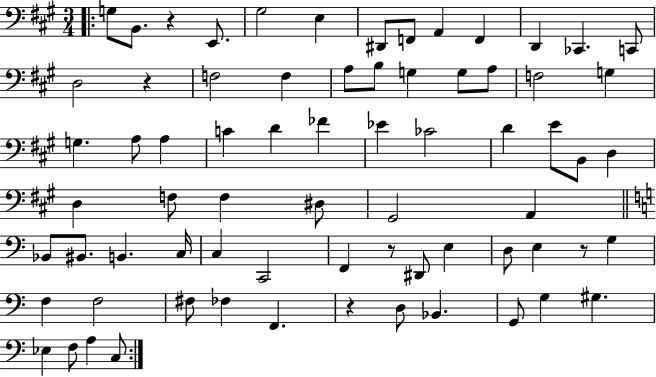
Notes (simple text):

G3/e B2/e. R/q E2/e. G#3/h E3/q D#2/e F2/e A2/q F2/q D2/q Cb2/q. C2/e D3/h R/q F3/h F3/q A3/e B3/e G3/q G3/e A3/e F3/h G3/q G3/q. A3/e A3/q C4/q D4/q Fb4/q Eb4/q Cb4/h D4/q E4/e B2/e D3/q D3/q F3/e F3/q D#3/e G#2/h A2/q Bb2/e B#2/e. B2/q. C3/s C3/q C2/h F2/q R/e D#2/e E3/q D3/e E3/q R/e G3/q F3/q F3/h F#3/e Fb3/q F2/q. R/q D3/e Bb2/q. G2/e G3/q G#3/q. Eb3/q F3/e A3/q C3/e